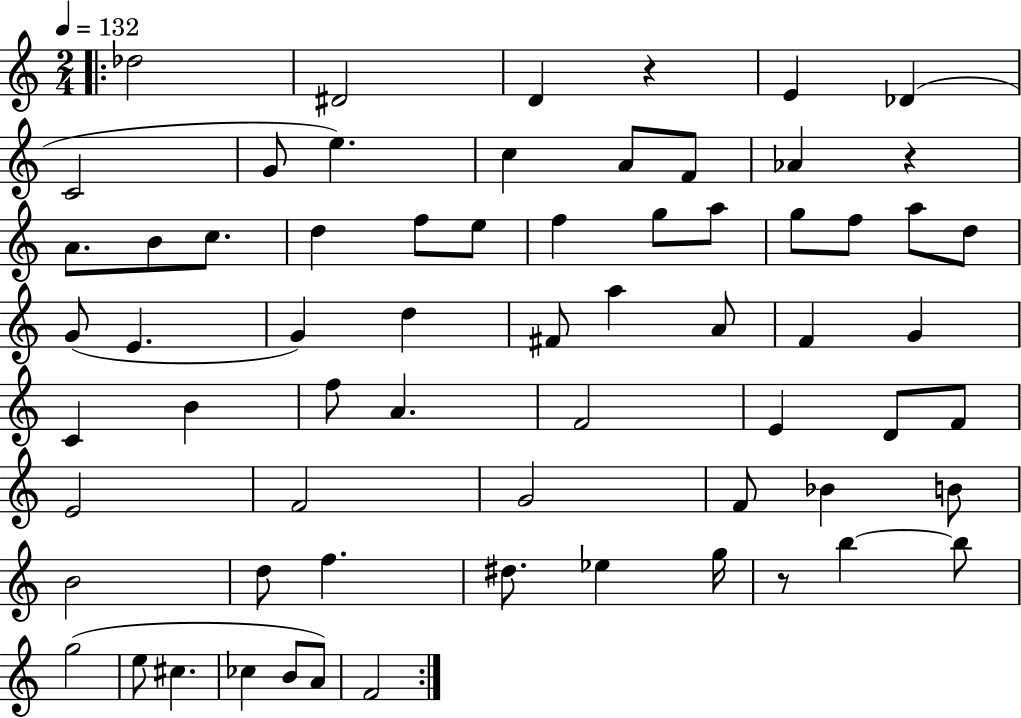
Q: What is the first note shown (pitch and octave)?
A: Db5